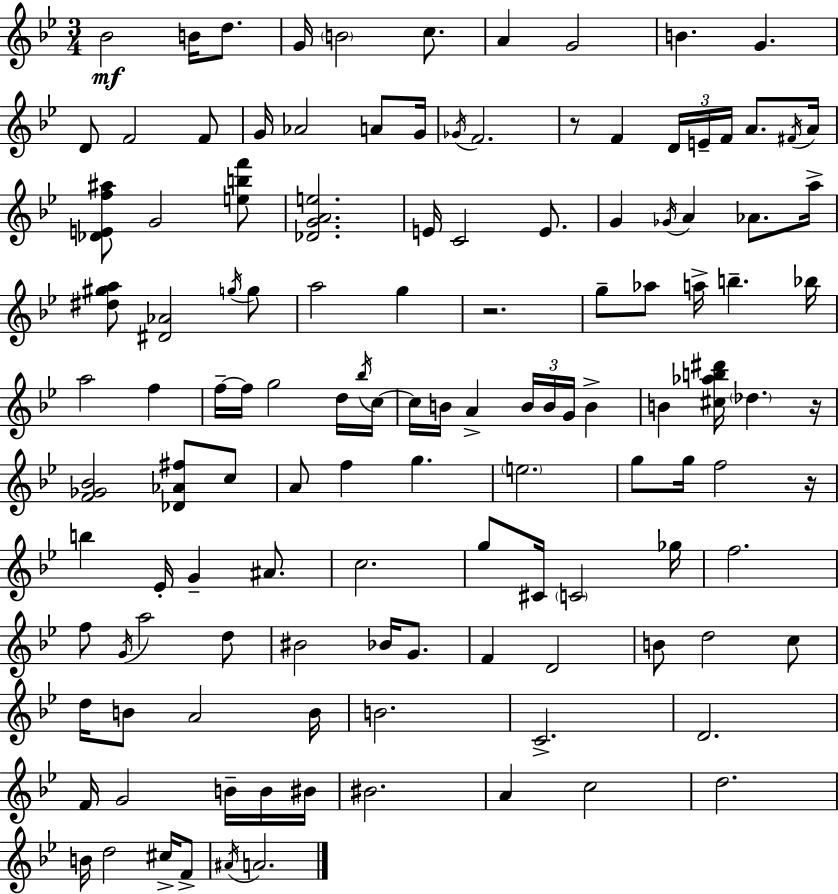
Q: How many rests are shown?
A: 4